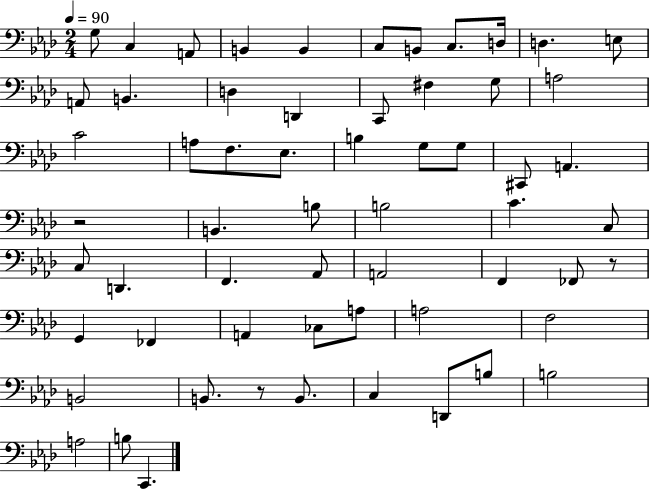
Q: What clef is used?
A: bass